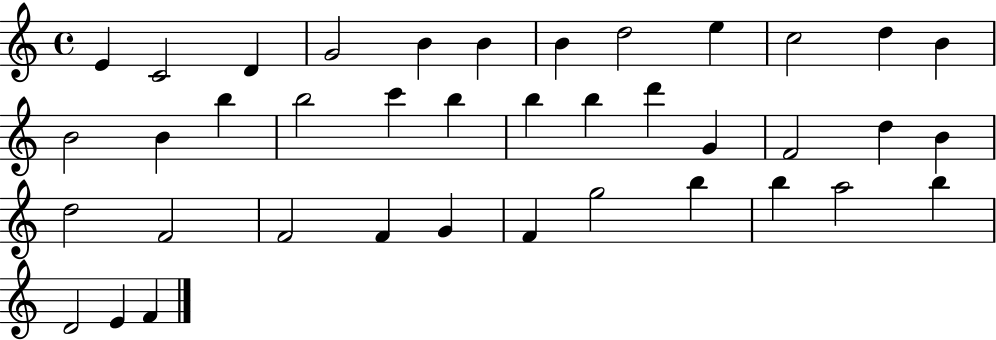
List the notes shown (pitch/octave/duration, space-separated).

E4/q C4/h D4/q G4/h B4/q B4/q B4/q D5/h E5/q C5/h D5/q B4/q B4/h B4/q B5/q B5/h C6/q B5/q B5/q B5/q D6/q G4/q F4/h D5/q B4/q D5/h F4/h F4/h F4/q G4/q F4/q G5/h B5/q B5/q A5/h B5/q D4/h E4/q F4/q